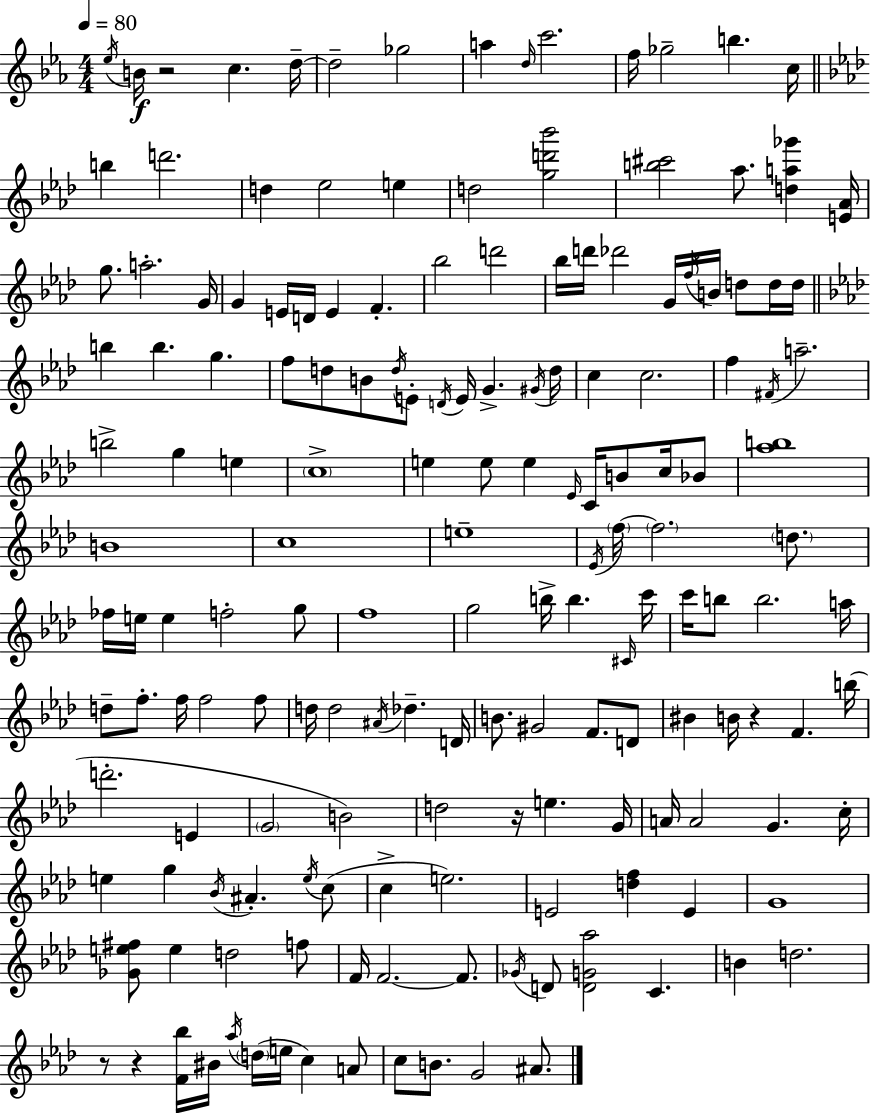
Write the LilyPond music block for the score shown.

{
  \clef treble
  \numericTimeSignature
  \time 4/4
  \key c \minor
  \tempo 4 = 80
  \acciaccatura { ees''16 }\f b'16 r2 c''4. d''16--~ | d''2-- ges''2 | a''4 \grace { d''16 } c'''2. | f''16 ges''2-- b''4. c''16 | \break \bar "||" \break \key aes \major b''4 d'''2. | d''4 ees''2 e''4 | d''2 <g'' d''' bes'''>2 | <b'' cis'''>2 aes''8. <d'' a'' ges'''>4 <e' aes'>16 | \break g''8. a''2.-. g'16 | g'4 e'16 d'16 e'4 f'4.-. | bes''2 d'''2 | bes''16 d'''16 des'''2 g'16 \acciaccatura { f''16 } b'16 d''8 d''16 d''16 | \break \bar "||" \break \key aes \major b''4 b''4. g''4. | f''8 d''8 b'8 \acciaccatura { d''16 } e'8-. \acciaccatura { d'16 } e'16 g'4.-> \acciaccatura { gis'16 } d''16 | c''4 c''2. | f''4 \acciaccatura { fis'16 } a''2.-- | \break b''2-> g''4 e''4 | \parenthesize c''1-> | e''4 e''8 e''4 \grace { ees'16 } c'16 b'8 c''16 bes'8 | <aes'' b''>1 | \break b'1 | c''1 | e''1-- | \acciaccatura { ees'16 } \parenthesize f''16~ \parenthesize f''2. \parenthesize d''8. | \break fes''16 e''16 e''4 f''2-. g''8 | f''1 | g''2 b''16-> b''4. \grace { cis'16 } c'''16 | c'''16 b''8 b''2. a''16 | \break d''8-- f''8.-. f''16 f''2 f''8 | d''16 d''2 \acciaccatura { ais'16 } des''4.-- d'16 | b'8. gis'2 f'8. d'8 | bis'4 b'16 r4 f'4. b''16( | \break d'''2.-. e'4 | \parenthesize g'2 b'2) | d''2 r16 e''4. g'16 | a'16 a'2 g'4. c''16-. | \break e''4 g''4 \acciaccatura { bes'16 } ais'4.-. \acciaccatura { e''16 }( c''8 | c''4-> e''2.) | e'2 <d'' f''>4 e'4 | g'1 | \break <ges' e'' fis''>8 e''4 d''2 f''8 | f'16 f'2.~ f'8. | \acciaccatura { ges'16 } d'8 <d' g' aes''>2 c'4. | b'4 d''2. | \break r8 r4 <f' bes''>16 bis'16 \acciaccatura { aes''16 } \parenthesize d''16( e''16 c''4) a'8 | c''8 b'8. g'2 ais'8. | \bar "|."
}